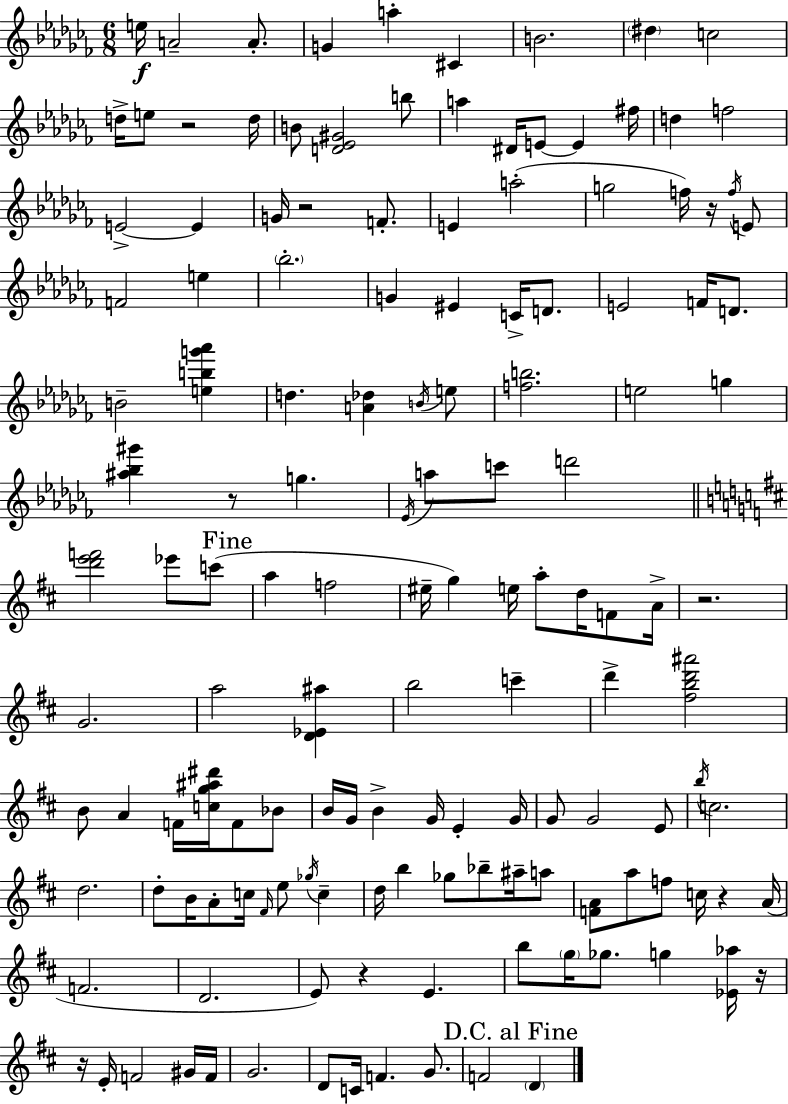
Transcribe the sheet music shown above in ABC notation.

X:1
T:
M:6/8
L:1/8
K:Abm
!f!=e/2 !tenuto!=A4 .=A3/2 | =G2 .=a2 ^C2 | =B6 | ^d2 =c4 |
!accent!=d/2 =e z4 =d/2 | =B [=DE^G]4 =b | =a2 ^D/2 =E- =E2 ^f/2 | =d2 =f4 |
!accent!=E4- =E2 | =G/2 z4 .=F3/2 | =E2 (.=a4 | =g4 =f/2) z/2 {/=f/2} =E |
=F4 =e2 | .b6 | =G2 ^E2 !accent!=C/2 =D3/2 | =E4 =F/2 =D3/2 |
!tenuto!=B4 [=e=b=g'a']2 | =d3 [=A_d]2 {/=B/2} =e | [=f=b]6 | =e4 =g2 |
[^ab^g']2 z =g3 | {/E/2} =a =c' =d'4 ||
K:Bm
[d'e'=f']4 _e' (=c' "^Fine"| a2 =f4 | !tenuto!^e/2 g2) =e/2 .a d/2 =F !accent!A/2 | z6 |
G6 | a4 [D_E^a]2 | b4 !tenuto!=c'2 | !accent!d'2 [fbd'^a']4 |
B A2 =F/2 [=cg^a^d']/2 =F _B | B/2 G/2 !accent!B2 G/2 .E2 G/2 | G G4 E | {/b/2} =c6 |
d6 | .d B/2 .A =c/2 {F/2} e {/_g/2} !tenuto!=c2 | d/2 b2 _g !tenuto!_b !tenuto!^a/2 =a | [=FA] a =f =c/2 z2 (A/2 |
=F6 | D6 | E) z2 E3 | b g/2 _g3/2 =g2 [_E_a]/2 z/2 |
z/2 .E/2 =F4 ^G/2 =F/2 | G6 | D =C/2 =F3 G3/2 | =F4 D2 "^D.C. al Fine"|]